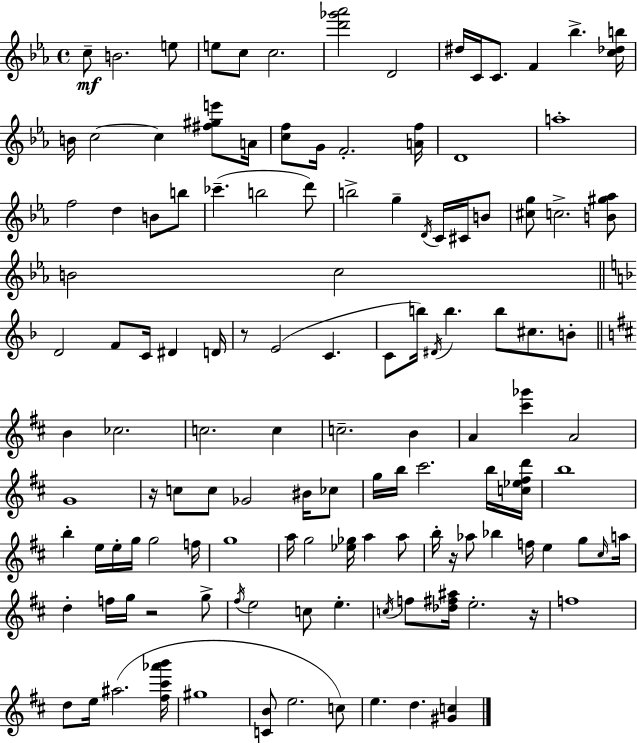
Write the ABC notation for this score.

X:1
T:
M:C
L:1/8
K:Eb
!mf!!tenuto!c =B6 =e | =e c c6 | [d'_g'a']4 D4 | ^d/2 C/2 C3/2 F2 !accent!b3 [c_d=b]/2 |
=B/2 c4- c2 [^f^g=e'] =A/2 | [cf] G/2 .F6 [=Af]/2 | D8 | .=a8 |
f4 d2 =B =b | (!tenuto!_c'3 =b4 d') | !accent!=b4 !tenuto!g2 {/D/2} C/2 ^C/2 =B | [^cg] !accent!=c6 [=B^ga] |
=B4 c4 ||
K:F
D4 F C/2 ^D2 =D/2 | z (E4 C3 | C =b/2) {/^D/2} =b3 =b ^c3/2 .=B ||
K:D
B2 _c6 | =c6 =c2 | !tenuto!=c6 B2 | A2 [c'_g']2 A4 |
G8 | z/2 =c =c _G4 ^B/2 _c | g/2 b/2 c'6 b/2 [=c_efd']/2 | b8 |
.b2 e/2 .e/2 g/2 g4 =f/2 | g8 | a/2 g4 [_e_g]/2 a2 a | .b/2 z/2 _a _b2 =f/2 e2 g {c/2} =a/2 |
.d2 =f/2 g/2 z4 !accent!g | {/f/2} e4 =c .e3 | {/=c/2} =f [_d^f^a]/2 .e6 z/2 | =f8 |
d e/2 (^a6 [fc'_a'b']/2 | ^g8 | [=CB] e6 =c) | e3 d3 [^G=c]2 |]